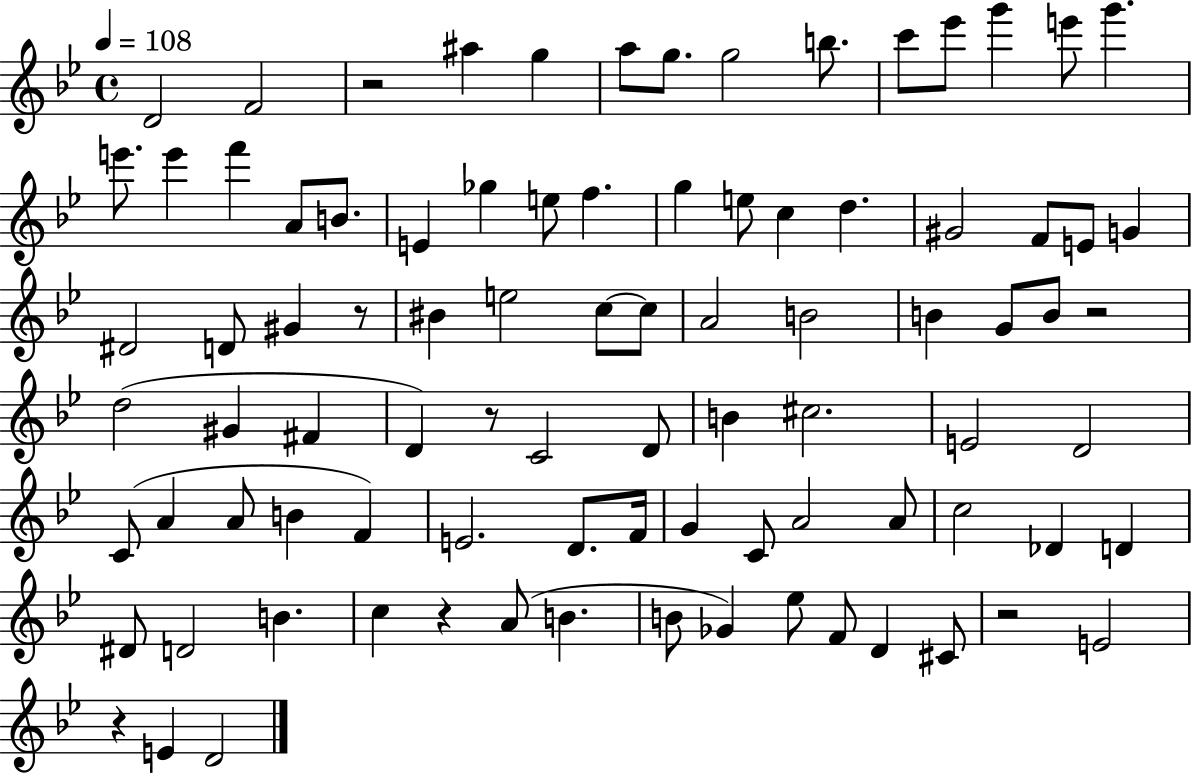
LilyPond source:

{
  \clef treble
  \time 4/4
  \defaultTimeSignature
  \key bes \major
  \tempo 4 = 108
  d'2 f'2 | r2 ais''4 g''4 | a''8 g''8. g''2 b''8. | c'''8 ees'''8 g'''4 e'''8 g'''4. | \break e'''8. e'''4 f'''4 a'8 b'8. | e'4 ges''4 e''8 f''4. | g''4 e''8 c''4 d''4. | gis'2 f'8 e'8 g'4 | \break dis'2 d'8 gis'4 r8 | bis'4 e''2 c''8~ c''8 | a'2 b'2 | b'4 g'8 b'8 r2 | \break d''2( gis'4 fis'4 | d'4) r8 c'2 d'8 | b'4 cis''2. | e'2 d'2 | \break c'8( a'4 a'8 b'4 f'4) | e'2. d'8. f'16 | g'4 c'8 a'2 a'8 | c''2 des'4 d'4 | \break dis'8 d'2 b'4. | c''4 r4 a'8( b'4. | b'8 ges'4) ees''8 f'8 d'4 cis'8 | r2 e'2 | \break r4 e'4 d'2 | \bar "|."
}